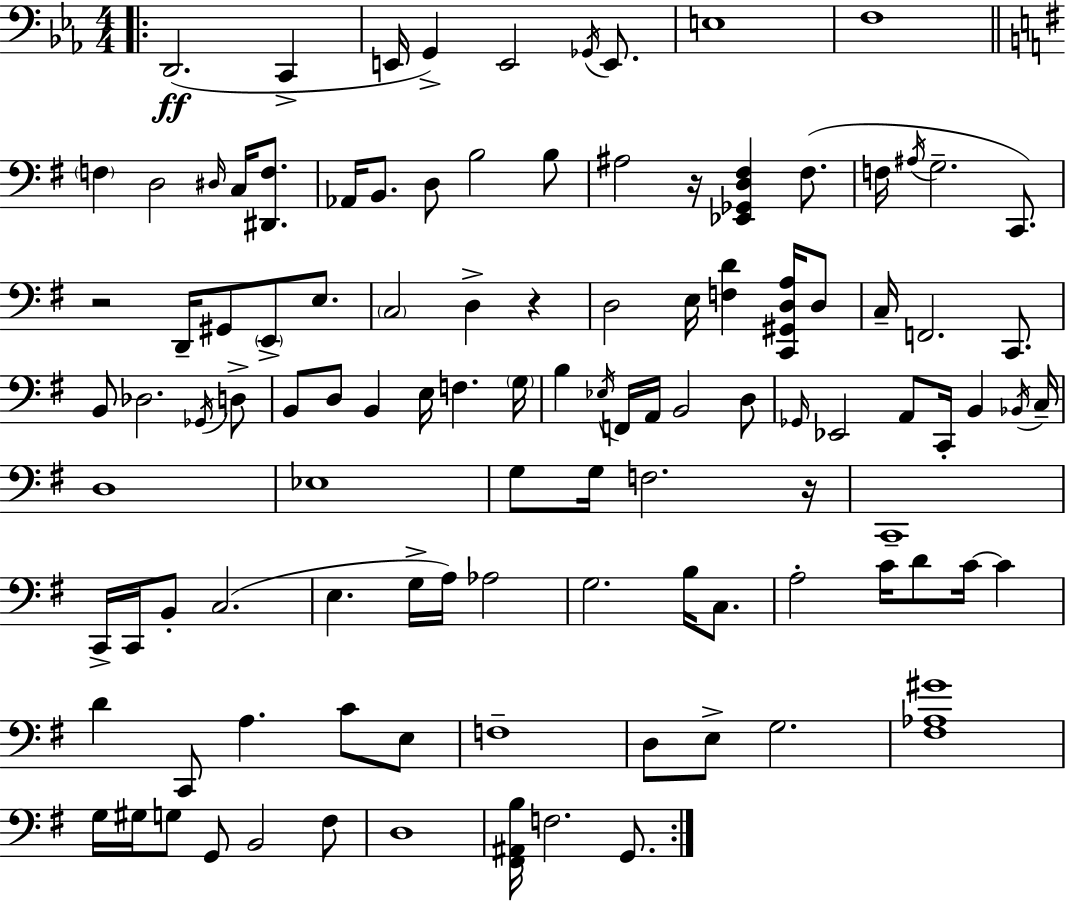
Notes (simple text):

D2/h. C2/q E2/s G2/q E2/h {Gb2/s} E2/e. E3/w F3/w F3/q D3/h {D#3/s} C3/s [D#2,F3]/e. Ab2/s B2/e. D3/e B3/h B3/e A#3/h R/s [Eb2,Gb2,D3,F#3]/q F#3/e. F3/s {A#3/s} G3/h. C2/e. R/h D2/s G#2/e E2/e E3/e. C3/h D3/q R/q D3/h E3/s [F3,D4]/q [C2,G#2,D3,A3]/s D3/e C3/s F2/h. C2/e. B2/e Db3/h. {Gb2/s} D3/e B2/e D3/e B2/q E3/s F3/q. G3/s B3/q {Eb3/s} F2/s A2/s B2/h D3/e {Gb2/s} Eb2/h A2/e C2/s B2/q {Bb2/s} C3/s D3/w Eb3/w G3/e G3/s F3/h. R/s C2/w C2/s C2/s B2/e C3/h. E3/q. G3/s A3/s Ab3/h G3/h. B3/s C3/e. A3/h C4/s D4/e C4/s C4/q D4/q C2/e A3/q. C4/e E3/e F3/w D3/e E3/e G3/h. [F#3,Ab3,G#4]/w G3/s G#3/s G3/e G2/e B2/h F#3/e D3/w [F#2,A#2,B3]/s F3/h. G2/e.